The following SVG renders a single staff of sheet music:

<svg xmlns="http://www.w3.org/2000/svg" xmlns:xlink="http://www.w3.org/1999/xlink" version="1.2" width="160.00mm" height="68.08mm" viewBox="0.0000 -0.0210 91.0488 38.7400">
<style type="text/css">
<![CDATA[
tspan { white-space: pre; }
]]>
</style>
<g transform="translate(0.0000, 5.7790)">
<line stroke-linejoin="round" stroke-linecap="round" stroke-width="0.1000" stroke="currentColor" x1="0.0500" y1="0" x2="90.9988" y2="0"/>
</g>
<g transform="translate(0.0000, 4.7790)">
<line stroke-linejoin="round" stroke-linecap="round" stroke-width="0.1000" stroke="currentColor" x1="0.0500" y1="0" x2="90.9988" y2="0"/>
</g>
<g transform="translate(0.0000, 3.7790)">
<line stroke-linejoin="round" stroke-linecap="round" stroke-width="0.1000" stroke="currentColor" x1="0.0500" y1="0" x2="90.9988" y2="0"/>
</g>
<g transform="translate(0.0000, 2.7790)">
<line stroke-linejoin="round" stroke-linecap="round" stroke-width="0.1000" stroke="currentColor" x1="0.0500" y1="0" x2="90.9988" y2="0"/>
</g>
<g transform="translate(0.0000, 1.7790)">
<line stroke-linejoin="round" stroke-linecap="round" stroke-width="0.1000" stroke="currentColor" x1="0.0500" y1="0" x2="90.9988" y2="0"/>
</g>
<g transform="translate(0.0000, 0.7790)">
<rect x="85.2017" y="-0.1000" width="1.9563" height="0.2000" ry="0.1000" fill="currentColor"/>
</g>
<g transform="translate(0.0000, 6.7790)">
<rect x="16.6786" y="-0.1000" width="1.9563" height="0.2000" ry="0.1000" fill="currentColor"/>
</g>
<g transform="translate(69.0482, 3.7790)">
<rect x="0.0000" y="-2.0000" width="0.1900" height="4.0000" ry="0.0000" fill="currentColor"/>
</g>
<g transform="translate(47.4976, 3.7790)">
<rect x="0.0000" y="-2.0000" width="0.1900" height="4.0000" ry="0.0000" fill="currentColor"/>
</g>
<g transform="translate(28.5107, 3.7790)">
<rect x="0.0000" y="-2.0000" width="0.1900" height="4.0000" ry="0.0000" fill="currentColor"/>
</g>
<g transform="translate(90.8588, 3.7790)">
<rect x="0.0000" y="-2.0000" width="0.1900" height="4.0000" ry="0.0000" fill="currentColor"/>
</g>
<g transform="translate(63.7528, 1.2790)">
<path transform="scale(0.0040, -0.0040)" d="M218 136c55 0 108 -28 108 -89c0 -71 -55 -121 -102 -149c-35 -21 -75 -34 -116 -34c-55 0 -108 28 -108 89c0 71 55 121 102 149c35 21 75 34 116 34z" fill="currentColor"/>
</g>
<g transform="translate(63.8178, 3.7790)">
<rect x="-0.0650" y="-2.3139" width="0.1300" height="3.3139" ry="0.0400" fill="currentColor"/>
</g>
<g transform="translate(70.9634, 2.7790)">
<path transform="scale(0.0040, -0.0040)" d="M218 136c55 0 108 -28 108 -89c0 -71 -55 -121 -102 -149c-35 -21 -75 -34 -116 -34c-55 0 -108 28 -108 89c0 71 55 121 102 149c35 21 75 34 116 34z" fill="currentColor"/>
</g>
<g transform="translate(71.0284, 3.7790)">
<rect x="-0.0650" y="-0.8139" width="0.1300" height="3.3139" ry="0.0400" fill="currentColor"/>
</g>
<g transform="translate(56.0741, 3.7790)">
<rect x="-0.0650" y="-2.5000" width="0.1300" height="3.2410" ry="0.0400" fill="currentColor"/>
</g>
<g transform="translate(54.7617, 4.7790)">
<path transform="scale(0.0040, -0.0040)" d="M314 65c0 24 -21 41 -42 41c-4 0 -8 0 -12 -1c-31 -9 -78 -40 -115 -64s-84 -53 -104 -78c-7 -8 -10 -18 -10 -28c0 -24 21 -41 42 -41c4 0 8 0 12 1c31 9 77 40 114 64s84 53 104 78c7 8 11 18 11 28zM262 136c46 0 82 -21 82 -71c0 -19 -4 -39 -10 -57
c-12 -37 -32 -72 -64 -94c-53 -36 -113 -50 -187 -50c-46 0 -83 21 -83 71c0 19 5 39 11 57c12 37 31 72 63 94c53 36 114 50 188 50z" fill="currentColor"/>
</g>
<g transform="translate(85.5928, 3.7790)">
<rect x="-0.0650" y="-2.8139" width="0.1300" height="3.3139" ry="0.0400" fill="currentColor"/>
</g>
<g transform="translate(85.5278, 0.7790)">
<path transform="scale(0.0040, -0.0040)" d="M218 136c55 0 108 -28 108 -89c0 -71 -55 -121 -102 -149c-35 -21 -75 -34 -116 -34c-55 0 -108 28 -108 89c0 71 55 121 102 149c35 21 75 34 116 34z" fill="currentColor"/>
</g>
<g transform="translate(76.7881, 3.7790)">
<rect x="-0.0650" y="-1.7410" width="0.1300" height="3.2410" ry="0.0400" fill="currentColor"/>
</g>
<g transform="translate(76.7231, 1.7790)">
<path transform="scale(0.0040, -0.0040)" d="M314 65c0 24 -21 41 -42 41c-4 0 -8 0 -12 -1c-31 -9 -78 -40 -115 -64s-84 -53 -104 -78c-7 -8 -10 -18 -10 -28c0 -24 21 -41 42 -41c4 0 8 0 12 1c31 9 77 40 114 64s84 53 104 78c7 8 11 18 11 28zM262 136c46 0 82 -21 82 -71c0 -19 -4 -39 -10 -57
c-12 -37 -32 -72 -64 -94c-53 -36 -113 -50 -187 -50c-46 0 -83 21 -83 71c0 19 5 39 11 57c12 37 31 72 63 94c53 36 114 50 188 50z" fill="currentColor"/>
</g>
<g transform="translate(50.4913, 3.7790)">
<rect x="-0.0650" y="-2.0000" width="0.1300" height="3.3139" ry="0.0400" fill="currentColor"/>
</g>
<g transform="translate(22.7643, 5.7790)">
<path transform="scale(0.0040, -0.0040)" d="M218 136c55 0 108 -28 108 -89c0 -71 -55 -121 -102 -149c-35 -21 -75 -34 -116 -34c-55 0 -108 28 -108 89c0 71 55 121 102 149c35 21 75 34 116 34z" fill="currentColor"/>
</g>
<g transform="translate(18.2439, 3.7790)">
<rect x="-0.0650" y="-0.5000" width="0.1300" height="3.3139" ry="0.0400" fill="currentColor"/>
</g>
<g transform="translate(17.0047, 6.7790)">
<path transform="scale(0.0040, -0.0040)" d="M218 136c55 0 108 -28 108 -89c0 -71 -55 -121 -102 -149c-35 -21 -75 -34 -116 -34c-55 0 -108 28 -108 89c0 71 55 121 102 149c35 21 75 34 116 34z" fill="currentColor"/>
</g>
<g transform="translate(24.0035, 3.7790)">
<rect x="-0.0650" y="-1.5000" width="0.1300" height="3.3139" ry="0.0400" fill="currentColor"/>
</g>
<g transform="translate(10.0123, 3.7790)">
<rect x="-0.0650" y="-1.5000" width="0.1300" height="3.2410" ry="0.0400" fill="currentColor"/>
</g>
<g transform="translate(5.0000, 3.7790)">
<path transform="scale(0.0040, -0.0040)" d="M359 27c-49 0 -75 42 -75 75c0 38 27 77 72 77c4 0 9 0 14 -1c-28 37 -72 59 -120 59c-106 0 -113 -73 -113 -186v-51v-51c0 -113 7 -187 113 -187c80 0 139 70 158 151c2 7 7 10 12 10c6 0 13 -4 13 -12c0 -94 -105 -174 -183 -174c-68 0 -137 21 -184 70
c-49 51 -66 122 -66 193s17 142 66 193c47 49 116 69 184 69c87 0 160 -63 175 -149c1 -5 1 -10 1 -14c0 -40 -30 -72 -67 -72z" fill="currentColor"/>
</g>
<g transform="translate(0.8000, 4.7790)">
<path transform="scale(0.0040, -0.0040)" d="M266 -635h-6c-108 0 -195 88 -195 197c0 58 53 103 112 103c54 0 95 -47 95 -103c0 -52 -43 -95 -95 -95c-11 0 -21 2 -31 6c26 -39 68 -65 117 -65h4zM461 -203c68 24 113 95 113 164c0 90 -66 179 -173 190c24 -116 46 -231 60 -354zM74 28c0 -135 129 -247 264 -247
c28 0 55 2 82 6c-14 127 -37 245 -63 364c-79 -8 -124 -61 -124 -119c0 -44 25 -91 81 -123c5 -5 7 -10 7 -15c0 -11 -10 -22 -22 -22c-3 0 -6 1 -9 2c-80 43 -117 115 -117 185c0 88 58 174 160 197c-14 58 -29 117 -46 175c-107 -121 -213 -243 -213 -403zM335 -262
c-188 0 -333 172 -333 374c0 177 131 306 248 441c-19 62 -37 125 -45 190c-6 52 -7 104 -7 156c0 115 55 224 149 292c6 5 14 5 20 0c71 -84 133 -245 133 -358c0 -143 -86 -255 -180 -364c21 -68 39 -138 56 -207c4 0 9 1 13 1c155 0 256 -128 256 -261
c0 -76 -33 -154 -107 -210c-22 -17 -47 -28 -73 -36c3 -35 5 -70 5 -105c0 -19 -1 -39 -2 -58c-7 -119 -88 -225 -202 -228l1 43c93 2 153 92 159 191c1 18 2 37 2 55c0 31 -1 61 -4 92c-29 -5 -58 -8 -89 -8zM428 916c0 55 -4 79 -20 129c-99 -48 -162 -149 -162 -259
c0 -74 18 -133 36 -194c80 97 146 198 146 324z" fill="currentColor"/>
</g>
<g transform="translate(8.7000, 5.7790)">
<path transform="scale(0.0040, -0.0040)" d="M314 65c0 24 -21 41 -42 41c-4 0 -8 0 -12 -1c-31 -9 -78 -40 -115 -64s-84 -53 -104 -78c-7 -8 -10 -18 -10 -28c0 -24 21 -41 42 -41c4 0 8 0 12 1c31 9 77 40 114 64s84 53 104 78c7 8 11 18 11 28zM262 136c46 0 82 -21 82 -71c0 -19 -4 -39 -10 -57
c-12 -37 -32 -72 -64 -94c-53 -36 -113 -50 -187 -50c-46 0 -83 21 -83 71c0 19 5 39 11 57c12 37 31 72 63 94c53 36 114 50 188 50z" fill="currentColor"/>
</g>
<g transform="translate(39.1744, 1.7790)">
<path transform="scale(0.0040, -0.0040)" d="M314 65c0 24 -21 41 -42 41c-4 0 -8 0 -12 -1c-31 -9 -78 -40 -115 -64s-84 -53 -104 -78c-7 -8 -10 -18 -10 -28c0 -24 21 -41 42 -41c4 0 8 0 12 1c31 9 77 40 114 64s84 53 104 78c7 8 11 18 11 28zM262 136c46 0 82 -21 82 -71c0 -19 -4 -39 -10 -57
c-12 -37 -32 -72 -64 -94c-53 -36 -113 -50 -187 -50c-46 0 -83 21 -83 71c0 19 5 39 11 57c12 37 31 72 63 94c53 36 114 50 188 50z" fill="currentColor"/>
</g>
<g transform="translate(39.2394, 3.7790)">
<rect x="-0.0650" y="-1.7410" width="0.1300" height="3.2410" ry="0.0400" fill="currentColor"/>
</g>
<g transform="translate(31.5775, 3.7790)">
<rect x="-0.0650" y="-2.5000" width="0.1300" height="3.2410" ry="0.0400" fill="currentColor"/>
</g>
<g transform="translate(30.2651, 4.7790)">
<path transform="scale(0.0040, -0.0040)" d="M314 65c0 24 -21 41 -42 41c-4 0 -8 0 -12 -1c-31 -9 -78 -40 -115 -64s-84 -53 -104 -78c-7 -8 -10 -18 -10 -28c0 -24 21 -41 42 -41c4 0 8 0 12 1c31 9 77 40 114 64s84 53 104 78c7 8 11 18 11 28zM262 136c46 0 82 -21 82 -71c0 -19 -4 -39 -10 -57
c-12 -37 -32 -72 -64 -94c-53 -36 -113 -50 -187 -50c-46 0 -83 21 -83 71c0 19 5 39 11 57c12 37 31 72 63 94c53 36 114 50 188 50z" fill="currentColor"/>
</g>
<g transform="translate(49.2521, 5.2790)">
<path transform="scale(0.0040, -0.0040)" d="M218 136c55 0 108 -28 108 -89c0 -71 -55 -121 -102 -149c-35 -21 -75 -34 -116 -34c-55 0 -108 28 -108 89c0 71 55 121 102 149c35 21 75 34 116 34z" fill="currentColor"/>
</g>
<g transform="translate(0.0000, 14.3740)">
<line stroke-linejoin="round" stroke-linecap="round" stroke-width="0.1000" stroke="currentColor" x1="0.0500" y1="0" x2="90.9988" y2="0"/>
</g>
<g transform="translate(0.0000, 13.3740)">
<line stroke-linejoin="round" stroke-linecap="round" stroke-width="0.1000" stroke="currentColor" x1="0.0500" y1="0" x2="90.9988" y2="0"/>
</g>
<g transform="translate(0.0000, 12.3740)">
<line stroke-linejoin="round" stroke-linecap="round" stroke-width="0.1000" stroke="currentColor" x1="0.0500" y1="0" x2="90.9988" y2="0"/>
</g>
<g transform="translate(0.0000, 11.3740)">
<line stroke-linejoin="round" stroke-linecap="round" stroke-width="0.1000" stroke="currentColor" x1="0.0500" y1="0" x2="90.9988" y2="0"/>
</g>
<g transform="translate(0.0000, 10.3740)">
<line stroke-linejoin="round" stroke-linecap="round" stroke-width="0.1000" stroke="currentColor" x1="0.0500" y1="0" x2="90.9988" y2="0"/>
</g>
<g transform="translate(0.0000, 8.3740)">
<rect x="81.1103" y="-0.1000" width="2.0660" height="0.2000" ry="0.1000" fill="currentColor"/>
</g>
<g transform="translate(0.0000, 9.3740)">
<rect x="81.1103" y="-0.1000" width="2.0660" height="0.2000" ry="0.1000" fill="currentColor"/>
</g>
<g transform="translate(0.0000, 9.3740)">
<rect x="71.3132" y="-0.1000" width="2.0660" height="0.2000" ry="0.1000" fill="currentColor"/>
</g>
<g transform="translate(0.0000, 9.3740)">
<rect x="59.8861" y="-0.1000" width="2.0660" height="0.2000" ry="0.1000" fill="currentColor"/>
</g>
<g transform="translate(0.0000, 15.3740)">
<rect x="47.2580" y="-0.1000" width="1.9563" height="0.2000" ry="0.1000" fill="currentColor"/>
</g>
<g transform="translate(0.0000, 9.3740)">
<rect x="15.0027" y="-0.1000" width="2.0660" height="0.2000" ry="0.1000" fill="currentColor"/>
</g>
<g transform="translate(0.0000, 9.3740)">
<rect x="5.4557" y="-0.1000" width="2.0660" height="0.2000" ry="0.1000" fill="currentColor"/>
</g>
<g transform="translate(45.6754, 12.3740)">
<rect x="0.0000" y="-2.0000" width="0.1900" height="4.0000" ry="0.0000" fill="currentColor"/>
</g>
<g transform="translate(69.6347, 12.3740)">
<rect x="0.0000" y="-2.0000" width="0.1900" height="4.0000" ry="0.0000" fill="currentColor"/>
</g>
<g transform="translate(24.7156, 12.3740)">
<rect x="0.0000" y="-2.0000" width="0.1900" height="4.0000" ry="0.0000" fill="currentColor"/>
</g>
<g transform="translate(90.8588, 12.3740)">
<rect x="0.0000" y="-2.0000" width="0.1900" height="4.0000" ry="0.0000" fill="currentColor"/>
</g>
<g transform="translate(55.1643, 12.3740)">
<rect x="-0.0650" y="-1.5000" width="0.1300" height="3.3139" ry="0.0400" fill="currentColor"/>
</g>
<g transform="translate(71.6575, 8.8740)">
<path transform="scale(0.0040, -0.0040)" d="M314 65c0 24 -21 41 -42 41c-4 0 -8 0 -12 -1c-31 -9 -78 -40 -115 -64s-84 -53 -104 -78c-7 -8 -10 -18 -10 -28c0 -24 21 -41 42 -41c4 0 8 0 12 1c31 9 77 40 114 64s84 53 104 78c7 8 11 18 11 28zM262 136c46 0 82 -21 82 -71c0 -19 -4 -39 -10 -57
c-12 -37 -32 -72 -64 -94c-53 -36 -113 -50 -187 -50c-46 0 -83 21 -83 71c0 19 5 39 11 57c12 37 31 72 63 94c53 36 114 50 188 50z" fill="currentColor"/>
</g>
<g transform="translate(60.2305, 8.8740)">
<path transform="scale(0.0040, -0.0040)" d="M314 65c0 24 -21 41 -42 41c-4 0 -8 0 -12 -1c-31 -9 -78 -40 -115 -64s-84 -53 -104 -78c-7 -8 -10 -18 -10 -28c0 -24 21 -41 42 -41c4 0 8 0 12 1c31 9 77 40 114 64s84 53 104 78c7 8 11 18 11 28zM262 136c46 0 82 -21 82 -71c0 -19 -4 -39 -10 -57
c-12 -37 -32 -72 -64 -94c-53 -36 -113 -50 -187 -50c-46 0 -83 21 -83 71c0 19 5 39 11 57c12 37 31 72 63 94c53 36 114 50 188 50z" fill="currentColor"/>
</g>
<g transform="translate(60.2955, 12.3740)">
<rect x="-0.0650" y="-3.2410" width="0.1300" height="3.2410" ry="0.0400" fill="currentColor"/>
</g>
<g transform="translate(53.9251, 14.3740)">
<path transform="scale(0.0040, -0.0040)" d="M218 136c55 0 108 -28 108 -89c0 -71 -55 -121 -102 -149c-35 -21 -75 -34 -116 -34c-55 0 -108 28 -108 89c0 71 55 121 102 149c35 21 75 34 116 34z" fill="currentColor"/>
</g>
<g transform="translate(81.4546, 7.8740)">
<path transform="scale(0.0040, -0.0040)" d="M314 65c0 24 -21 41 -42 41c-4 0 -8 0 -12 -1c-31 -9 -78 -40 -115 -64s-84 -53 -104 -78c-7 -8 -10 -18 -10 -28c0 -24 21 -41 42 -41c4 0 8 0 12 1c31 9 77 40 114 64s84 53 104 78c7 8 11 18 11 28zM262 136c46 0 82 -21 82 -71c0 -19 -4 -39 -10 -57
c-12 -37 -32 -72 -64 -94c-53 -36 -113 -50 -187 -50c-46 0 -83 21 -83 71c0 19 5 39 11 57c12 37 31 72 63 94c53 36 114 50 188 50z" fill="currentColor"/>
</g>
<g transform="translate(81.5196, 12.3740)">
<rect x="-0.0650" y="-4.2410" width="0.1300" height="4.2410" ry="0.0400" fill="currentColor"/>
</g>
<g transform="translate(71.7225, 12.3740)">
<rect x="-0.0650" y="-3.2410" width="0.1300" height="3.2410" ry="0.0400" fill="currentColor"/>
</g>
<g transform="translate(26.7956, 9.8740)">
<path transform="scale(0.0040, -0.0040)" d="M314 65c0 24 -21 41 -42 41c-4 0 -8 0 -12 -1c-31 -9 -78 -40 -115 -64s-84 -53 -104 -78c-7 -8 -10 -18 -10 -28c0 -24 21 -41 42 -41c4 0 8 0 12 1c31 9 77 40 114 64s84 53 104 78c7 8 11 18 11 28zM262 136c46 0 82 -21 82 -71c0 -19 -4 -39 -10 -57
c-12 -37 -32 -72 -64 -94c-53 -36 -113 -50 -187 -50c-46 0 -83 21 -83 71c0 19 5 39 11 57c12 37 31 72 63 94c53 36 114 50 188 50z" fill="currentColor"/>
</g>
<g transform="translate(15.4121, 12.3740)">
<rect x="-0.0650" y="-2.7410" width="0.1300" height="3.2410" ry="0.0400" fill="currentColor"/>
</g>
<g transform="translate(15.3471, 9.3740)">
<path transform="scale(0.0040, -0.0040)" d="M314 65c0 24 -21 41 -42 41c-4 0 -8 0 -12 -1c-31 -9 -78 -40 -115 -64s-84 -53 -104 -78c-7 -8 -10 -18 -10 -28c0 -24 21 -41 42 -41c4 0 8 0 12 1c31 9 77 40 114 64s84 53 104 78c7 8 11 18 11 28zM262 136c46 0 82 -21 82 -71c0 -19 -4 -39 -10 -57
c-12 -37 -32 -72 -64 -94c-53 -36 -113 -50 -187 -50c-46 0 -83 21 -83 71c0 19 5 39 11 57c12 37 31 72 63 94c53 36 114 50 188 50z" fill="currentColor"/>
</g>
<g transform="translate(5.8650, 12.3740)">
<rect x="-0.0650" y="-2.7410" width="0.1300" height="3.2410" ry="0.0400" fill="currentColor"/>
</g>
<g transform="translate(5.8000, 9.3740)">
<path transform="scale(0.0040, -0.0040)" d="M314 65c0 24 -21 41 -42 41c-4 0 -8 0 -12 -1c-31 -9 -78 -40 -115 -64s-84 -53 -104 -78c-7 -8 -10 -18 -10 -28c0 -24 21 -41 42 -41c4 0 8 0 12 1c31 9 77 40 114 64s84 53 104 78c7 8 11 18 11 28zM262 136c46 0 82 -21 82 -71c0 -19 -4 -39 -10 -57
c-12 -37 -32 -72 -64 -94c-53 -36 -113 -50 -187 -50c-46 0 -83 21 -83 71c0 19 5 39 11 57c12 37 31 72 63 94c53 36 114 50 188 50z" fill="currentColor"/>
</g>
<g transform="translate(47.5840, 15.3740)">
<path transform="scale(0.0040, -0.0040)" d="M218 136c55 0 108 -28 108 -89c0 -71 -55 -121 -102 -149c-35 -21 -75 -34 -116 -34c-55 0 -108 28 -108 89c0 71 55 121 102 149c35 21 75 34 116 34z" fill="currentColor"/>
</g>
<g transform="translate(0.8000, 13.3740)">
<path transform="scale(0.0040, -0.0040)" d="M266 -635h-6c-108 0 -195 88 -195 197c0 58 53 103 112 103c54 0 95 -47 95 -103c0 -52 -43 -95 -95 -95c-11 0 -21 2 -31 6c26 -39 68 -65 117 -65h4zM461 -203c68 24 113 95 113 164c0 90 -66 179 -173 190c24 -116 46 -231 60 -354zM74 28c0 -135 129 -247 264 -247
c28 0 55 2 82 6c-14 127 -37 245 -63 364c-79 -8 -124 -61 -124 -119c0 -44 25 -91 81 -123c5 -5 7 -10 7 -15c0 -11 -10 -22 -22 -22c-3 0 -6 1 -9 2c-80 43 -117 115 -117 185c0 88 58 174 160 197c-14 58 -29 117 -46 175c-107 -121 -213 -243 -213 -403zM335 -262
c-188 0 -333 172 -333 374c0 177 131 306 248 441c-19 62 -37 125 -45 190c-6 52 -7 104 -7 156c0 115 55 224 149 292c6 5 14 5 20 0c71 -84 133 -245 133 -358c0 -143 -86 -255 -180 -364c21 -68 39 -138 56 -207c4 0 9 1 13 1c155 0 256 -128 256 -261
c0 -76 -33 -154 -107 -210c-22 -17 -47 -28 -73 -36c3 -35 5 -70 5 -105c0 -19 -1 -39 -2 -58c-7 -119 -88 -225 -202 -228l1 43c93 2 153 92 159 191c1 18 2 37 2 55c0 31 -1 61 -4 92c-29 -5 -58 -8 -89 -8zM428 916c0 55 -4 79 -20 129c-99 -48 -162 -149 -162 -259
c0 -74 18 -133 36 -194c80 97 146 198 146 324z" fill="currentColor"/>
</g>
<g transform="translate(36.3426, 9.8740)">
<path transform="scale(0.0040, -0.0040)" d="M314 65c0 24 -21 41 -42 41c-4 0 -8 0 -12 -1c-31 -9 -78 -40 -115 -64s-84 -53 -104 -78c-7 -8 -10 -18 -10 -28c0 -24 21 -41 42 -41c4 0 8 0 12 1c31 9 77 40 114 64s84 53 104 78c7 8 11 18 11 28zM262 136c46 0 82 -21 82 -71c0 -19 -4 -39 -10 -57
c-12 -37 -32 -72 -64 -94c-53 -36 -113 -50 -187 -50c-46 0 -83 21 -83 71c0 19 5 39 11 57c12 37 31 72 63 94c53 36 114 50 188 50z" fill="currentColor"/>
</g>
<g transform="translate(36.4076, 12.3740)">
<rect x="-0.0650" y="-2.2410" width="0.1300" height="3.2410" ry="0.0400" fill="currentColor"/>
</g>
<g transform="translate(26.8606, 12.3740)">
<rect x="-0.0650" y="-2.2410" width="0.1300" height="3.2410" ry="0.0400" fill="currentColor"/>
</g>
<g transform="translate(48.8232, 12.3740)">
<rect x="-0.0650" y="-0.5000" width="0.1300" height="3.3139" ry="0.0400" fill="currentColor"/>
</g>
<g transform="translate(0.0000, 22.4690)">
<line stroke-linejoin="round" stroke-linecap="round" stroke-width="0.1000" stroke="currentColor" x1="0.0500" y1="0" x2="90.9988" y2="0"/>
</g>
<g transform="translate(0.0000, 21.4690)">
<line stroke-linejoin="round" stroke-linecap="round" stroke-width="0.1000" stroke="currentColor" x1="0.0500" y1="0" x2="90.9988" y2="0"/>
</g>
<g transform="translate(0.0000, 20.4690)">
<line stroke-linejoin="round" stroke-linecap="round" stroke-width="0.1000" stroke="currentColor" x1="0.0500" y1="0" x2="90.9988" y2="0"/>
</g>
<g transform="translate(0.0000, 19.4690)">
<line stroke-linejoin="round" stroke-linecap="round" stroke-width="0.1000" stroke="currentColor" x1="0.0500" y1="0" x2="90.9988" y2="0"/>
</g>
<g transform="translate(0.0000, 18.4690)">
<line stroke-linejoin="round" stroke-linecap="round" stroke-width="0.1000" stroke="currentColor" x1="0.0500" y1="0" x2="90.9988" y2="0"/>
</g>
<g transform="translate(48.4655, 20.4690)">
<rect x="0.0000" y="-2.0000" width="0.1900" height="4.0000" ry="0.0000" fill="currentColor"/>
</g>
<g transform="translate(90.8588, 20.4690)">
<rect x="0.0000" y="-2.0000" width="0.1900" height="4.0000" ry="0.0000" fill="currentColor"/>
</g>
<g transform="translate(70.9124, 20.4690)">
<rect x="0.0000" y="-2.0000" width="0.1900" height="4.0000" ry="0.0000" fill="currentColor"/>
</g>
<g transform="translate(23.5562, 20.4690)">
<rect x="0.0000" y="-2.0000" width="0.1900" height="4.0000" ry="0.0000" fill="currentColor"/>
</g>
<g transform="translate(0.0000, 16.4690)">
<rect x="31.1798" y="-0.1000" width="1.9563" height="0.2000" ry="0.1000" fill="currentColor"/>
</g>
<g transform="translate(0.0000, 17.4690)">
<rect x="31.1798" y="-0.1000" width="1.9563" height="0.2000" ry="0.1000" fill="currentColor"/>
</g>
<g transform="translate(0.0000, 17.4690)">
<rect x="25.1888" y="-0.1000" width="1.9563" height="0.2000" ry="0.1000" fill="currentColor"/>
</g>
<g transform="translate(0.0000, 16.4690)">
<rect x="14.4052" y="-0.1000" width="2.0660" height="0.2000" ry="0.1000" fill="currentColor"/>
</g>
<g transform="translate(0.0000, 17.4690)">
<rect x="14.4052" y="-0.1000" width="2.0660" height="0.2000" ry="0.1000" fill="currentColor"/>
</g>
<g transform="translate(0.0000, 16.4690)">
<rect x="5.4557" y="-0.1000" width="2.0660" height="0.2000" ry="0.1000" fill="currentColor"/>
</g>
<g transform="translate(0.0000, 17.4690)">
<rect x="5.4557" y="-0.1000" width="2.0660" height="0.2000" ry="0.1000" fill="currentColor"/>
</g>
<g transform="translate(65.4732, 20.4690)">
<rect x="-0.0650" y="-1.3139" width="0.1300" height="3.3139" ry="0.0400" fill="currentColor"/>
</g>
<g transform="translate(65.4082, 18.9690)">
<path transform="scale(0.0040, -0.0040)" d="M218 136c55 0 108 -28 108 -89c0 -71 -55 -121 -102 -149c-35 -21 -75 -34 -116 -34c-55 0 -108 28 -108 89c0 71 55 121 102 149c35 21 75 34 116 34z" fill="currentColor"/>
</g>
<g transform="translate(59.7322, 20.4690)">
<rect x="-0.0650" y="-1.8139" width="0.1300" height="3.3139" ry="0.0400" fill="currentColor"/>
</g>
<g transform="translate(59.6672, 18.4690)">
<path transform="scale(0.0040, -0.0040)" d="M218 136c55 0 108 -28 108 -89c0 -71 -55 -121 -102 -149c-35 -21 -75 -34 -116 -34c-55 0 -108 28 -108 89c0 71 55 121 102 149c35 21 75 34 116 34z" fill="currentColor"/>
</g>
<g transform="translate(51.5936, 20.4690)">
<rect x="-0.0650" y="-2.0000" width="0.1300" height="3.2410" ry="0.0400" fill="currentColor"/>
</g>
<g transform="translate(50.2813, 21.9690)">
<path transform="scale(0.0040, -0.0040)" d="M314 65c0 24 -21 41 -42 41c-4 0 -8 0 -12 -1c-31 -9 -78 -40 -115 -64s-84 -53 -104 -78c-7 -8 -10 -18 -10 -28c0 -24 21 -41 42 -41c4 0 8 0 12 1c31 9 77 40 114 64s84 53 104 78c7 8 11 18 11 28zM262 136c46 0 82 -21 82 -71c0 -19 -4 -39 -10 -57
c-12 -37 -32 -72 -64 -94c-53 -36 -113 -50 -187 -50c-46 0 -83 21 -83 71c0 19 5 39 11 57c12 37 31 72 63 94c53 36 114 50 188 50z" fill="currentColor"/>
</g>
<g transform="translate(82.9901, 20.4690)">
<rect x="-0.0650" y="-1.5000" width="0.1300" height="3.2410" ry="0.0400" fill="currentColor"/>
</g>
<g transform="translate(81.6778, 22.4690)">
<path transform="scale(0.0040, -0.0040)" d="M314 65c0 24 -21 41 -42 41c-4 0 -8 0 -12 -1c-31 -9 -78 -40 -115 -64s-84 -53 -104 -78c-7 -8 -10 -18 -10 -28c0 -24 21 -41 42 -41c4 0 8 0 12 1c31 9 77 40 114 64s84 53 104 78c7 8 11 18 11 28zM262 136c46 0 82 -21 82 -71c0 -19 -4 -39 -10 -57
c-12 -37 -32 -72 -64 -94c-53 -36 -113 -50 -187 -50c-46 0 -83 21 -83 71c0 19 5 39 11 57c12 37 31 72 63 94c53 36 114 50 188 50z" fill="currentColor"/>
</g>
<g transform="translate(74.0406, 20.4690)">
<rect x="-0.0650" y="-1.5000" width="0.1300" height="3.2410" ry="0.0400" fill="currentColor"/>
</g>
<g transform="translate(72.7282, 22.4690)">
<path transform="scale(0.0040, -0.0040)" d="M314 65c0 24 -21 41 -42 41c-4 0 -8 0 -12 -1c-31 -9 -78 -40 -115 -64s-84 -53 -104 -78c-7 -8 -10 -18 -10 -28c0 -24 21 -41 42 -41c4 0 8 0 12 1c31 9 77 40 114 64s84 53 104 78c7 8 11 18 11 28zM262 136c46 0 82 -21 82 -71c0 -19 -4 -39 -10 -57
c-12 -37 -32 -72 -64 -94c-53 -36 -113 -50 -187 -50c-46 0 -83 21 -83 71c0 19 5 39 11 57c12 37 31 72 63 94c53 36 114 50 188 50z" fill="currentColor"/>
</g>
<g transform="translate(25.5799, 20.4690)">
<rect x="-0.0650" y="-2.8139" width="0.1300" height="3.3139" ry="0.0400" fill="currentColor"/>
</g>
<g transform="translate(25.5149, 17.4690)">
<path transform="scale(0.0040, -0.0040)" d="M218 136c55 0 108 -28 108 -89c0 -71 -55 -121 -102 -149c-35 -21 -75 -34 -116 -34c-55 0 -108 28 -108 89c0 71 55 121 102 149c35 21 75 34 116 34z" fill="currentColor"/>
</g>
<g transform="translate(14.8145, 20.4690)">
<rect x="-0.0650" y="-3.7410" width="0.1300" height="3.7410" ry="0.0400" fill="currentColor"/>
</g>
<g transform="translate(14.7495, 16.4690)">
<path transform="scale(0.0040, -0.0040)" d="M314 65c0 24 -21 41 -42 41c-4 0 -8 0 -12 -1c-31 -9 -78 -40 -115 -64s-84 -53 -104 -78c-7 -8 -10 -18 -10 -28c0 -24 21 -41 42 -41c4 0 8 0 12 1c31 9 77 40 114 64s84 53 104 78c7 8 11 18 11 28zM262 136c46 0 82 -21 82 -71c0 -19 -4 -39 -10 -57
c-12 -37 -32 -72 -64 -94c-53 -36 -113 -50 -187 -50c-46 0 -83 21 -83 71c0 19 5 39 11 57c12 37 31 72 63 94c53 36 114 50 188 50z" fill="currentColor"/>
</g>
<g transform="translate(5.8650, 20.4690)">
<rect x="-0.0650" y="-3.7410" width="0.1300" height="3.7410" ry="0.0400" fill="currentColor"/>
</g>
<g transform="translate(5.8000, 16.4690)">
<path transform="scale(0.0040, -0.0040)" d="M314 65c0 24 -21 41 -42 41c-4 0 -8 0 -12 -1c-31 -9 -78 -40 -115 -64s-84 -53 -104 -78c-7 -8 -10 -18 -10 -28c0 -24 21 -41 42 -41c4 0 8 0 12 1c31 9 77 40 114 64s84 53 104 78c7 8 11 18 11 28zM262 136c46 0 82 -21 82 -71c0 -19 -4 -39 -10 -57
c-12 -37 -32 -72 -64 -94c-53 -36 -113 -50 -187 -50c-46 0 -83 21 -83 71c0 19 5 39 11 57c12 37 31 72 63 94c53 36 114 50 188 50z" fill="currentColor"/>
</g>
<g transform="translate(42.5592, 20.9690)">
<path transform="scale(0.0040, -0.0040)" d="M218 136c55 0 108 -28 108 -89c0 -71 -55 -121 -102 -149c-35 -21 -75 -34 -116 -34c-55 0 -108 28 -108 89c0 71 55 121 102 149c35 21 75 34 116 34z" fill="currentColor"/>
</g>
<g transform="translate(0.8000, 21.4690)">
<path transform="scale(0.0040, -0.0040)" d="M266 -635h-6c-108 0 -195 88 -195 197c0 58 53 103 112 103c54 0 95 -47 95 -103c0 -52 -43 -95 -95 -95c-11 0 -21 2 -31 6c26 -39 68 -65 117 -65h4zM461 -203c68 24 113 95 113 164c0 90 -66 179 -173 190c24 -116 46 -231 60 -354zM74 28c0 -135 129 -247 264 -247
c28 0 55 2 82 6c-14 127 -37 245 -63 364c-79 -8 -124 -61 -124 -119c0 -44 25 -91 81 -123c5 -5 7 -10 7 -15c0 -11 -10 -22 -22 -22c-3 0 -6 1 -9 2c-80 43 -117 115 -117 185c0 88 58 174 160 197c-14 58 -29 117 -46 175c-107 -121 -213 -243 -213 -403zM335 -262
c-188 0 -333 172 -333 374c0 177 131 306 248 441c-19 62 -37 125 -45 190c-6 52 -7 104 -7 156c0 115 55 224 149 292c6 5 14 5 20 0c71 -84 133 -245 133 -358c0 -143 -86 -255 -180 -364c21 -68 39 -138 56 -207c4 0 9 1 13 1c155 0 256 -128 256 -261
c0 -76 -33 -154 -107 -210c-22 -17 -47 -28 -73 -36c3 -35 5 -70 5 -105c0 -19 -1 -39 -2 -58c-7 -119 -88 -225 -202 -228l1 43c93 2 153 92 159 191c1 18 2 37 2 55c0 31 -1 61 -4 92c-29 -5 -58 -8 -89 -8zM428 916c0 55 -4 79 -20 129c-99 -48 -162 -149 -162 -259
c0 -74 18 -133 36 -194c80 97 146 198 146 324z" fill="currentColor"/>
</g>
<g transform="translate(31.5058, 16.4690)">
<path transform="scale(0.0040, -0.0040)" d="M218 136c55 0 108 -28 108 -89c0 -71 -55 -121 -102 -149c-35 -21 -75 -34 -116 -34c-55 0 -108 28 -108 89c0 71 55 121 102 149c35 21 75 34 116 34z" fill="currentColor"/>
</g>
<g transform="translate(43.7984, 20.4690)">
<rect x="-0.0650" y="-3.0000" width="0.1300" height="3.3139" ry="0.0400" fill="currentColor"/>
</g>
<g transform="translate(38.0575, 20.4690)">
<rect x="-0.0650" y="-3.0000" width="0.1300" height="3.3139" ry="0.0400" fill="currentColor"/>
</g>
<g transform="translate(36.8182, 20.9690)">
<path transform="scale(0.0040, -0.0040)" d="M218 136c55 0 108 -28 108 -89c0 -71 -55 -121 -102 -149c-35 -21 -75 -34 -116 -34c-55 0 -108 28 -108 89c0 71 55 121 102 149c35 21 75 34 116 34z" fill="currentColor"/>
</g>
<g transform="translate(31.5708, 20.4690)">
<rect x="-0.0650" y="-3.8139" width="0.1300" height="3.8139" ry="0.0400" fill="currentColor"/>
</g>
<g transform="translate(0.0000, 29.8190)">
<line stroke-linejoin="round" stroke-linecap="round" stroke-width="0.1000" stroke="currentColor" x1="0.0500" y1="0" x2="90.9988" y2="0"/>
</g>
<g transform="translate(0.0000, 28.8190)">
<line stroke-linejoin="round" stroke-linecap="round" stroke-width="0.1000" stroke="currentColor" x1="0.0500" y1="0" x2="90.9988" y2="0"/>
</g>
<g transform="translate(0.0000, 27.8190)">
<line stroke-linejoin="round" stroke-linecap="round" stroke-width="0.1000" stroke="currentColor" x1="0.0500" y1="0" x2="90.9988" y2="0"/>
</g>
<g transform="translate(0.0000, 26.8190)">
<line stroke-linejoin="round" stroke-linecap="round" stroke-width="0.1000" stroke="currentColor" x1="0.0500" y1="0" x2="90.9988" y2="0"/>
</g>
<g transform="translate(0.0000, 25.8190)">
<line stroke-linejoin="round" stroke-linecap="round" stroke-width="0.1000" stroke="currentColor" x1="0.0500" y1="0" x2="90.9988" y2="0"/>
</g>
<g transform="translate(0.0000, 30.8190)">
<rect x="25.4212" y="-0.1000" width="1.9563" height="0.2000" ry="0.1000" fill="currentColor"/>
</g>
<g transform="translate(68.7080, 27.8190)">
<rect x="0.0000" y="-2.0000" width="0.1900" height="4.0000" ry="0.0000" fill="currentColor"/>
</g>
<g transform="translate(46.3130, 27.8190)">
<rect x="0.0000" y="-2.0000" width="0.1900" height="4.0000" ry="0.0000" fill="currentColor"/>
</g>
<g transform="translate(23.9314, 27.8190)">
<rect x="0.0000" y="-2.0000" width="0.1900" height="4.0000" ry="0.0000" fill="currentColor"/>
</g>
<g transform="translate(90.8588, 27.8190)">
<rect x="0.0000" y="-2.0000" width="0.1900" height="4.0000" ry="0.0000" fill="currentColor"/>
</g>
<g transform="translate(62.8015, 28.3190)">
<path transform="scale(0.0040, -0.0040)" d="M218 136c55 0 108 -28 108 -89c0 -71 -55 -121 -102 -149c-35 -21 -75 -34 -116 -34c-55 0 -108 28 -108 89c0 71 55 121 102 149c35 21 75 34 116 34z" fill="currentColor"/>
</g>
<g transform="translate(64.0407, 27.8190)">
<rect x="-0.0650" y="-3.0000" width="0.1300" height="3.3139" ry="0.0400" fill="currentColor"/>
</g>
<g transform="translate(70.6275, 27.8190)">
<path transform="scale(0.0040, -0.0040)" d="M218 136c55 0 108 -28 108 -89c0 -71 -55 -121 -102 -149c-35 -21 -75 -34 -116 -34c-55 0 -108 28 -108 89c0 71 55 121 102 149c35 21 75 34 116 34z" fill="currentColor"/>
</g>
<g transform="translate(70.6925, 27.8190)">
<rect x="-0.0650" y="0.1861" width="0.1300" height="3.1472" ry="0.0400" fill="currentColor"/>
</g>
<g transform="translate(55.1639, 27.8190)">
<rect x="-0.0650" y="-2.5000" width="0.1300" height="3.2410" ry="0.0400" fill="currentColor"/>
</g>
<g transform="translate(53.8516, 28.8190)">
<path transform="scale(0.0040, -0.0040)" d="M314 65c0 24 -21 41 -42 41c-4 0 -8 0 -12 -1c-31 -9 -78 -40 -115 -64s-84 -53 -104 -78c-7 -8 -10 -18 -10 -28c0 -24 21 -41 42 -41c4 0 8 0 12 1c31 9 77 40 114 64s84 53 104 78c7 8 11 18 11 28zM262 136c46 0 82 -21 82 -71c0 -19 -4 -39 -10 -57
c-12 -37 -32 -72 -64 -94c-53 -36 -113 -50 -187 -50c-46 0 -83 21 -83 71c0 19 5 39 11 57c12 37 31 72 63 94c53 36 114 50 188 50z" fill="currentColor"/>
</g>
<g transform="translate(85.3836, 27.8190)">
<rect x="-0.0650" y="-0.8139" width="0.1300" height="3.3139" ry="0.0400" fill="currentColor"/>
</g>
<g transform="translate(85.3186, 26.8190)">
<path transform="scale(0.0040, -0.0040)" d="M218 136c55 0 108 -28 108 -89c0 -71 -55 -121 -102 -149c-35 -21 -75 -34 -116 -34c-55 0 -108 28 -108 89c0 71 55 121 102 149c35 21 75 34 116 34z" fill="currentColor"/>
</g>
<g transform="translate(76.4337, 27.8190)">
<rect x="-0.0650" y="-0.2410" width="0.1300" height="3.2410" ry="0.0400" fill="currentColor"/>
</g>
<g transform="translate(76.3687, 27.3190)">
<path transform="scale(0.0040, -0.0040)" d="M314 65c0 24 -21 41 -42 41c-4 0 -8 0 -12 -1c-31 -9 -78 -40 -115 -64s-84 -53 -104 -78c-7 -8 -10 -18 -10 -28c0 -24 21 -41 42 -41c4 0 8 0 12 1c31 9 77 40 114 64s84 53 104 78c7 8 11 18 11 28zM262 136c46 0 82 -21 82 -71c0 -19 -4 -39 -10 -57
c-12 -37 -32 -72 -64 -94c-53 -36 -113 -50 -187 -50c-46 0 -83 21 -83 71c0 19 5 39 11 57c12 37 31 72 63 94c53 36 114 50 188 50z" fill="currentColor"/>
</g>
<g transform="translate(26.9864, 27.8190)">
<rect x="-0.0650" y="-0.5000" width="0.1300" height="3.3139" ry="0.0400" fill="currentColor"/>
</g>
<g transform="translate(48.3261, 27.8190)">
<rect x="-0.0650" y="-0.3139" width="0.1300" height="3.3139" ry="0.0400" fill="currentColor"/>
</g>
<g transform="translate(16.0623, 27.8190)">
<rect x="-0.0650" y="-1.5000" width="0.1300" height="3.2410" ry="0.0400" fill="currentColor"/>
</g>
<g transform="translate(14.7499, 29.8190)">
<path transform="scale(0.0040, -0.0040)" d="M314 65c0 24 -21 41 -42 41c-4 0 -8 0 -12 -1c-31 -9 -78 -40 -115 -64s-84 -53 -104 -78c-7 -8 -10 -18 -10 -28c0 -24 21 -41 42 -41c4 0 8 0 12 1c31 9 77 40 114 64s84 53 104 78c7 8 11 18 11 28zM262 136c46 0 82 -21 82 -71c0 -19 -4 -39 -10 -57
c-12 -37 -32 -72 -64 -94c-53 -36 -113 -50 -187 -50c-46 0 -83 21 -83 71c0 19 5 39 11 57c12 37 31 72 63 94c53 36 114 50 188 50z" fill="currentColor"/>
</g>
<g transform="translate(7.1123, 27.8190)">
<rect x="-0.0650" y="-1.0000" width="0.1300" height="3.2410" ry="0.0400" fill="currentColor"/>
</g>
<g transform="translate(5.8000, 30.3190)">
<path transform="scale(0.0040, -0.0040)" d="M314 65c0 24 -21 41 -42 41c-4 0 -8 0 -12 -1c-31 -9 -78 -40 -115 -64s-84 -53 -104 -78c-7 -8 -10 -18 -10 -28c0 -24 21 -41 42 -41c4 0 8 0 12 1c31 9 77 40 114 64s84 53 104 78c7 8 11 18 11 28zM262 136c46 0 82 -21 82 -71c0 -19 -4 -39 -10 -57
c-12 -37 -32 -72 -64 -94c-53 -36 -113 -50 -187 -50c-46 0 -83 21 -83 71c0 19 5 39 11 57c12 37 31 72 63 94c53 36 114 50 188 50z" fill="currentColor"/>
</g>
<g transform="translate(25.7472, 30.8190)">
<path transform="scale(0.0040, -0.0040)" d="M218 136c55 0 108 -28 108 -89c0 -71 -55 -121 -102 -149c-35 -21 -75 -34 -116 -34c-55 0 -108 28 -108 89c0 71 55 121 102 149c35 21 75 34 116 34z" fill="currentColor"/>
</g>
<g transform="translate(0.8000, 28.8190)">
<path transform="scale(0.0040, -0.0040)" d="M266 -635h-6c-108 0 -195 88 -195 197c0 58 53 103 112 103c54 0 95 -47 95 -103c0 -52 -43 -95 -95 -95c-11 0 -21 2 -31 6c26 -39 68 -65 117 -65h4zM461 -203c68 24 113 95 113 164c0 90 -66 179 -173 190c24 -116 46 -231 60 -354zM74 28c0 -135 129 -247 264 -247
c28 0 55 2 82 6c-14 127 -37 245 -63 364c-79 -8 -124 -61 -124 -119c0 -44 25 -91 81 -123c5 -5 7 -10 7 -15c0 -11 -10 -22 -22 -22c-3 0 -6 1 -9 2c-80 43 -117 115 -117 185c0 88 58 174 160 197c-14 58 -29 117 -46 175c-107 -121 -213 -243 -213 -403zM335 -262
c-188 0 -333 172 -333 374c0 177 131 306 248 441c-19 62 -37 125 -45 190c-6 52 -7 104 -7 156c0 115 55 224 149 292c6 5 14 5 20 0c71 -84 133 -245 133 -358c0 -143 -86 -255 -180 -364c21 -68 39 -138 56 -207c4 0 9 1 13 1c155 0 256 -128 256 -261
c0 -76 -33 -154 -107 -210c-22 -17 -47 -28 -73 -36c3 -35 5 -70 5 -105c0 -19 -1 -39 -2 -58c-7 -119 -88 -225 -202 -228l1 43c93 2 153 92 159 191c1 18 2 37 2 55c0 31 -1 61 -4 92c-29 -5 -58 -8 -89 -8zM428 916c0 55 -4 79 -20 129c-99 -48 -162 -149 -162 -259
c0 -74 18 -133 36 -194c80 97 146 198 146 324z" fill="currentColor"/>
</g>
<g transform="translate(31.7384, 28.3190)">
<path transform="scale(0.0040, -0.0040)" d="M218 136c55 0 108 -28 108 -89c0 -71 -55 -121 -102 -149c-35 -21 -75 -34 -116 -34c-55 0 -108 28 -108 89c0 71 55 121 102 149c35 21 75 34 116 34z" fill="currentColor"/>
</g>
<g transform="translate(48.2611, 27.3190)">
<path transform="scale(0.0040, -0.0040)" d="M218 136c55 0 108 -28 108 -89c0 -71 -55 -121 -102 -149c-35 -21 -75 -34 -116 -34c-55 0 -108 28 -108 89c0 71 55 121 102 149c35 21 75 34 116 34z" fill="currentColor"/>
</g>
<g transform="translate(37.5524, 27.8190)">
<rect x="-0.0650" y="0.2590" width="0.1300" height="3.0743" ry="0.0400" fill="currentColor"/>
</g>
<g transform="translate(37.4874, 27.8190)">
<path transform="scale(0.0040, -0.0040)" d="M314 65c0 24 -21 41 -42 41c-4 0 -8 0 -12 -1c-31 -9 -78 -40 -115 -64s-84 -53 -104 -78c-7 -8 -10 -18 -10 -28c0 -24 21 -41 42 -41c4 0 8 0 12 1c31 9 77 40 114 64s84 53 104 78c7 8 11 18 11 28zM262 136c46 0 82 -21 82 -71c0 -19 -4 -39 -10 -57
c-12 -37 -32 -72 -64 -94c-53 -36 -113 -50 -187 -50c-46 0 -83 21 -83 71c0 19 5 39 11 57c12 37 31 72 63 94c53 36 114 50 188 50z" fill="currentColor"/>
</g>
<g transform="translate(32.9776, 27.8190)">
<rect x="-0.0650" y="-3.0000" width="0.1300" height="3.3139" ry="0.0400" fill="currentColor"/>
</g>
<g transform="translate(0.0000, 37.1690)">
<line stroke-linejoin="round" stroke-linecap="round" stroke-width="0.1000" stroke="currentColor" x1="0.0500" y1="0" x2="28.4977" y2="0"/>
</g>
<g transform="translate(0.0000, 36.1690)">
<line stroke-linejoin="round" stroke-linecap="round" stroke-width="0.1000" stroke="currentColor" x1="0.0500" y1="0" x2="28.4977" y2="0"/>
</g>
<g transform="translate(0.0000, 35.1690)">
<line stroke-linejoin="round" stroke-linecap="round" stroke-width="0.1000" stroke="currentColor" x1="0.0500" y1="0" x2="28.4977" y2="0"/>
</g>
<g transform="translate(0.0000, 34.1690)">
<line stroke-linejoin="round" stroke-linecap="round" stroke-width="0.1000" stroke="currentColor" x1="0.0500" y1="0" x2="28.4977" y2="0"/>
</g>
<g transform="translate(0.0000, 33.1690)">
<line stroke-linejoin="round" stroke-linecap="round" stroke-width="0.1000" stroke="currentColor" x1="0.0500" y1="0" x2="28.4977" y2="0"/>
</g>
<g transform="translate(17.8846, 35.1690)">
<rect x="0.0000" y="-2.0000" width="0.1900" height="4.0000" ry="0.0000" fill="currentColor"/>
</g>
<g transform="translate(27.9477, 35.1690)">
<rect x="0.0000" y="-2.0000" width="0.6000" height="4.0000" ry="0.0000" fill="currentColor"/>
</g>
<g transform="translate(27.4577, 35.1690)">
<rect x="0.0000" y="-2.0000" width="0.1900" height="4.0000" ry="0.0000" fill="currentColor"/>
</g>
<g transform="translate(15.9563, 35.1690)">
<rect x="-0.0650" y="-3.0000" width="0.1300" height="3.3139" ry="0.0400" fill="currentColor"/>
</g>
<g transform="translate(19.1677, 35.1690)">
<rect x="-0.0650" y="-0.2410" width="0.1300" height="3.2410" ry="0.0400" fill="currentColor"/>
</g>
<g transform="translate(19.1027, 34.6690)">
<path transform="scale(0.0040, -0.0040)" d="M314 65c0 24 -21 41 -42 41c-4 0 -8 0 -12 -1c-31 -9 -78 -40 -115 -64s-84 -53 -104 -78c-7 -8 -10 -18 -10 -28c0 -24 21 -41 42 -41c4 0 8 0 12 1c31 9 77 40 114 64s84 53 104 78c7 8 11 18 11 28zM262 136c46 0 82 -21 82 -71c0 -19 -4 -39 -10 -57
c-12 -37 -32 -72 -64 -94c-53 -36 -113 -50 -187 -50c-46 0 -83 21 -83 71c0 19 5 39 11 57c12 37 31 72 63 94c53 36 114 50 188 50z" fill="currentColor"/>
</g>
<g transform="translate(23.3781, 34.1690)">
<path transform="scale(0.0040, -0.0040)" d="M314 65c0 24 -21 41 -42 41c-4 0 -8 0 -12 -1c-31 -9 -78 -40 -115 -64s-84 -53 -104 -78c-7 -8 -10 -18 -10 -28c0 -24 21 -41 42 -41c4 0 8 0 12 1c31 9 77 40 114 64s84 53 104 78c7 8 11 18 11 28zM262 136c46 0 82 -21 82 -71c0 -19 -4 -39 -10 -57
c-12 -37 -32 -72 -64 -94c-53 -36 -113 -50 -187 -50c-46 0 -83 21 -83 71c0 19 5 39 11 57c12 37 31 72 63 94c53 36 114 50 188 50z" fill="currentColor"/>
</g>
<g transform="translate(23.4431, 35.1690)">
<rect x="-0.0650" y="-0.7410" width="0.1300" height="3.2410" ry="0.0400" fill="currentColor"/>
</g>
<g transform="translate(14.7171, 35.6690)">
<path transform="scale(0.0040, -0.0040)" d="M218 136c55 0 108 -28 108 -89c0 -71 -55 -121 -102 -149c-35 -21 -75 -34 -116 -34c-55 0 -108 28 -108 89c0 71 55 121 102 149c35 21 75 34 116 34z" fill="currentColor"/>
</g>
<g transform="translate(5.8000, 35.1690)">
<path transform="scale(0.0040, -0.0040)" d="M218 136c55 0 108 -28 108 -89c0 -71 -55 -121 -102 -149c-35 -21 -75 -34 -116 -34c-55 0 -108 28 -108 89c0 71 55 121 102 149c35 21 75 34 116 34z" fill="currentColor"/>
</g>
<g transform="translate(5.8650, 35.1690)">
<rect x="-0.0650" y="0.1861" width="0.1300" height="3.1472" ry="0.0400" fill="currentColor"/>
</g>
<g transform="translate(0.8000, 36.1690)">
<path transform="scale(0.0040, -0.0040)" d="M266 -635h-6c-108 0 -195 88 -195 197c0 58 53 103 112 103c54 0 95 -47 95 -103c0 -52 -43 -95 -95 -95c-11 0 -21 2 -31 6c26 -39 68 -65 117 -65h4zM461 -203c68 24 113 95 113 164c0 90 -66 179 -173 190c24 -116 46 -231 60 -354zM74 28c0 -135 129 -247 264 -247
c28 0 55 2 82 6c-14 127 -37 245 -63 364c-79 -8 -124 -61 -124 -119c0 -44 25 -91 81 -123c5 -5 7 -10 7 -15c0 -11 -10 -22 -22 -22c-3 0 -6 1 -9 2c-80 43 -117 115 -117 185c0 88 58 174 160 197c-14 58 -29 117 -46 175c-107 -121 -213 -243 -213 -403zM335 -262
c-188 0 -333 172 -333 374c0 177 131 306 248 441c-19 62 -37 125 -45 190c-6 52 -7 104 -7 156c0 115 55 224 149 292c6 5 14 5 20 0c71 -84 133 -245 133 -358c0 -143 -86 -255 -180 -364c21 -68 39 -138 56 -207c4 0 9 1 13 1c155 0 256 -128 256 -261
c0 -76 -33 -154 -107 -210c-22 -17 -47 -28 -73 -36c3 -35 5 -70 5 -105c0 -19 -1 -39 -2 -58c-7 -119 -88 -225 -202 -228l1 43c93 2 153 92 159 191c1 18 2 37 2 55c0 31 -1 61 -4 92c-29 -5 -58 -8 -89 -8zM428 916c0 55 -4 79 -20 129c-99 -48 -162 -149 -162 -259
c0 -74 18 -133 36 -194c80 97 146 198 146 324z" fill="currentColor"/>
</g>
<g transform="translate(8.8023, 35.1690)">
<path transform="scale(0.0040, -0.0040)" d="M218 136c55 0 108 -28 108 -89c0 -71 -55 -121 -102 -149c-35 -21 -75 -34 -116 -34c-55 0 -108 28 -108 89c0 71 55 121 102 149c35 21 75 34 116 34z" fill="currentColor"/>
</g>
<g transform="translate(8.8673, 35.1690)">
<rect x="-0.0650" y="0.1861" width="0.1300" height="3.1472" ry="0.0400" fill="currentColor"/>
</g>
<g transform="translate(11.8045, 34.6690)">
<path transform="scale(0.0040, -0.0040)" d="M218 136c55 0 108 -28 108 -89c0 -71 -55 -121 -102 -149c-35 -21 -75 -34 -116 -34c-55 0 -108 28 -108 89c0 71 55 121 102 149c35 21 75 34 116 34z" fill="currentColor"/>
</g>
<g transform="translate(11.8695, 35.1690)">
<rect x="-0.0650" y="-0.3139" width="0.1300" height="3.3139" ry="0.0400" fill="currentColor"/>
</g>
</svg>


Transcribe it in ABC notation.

X:1
T:
M:C
L:1/8
K:C
E4 C2 E2 | G4 f4 | F2 G4 g2 | d2 f4 a2 |
a4 a4 | g4 g4 | C2 E2 b4 | b4 d'4 |
c'4 c'4 | a2 c'2 A2 A2 | F4 f2 e2 | E4 E4 |
D4 E4 | C2 A2 B4 | c2 G4 A2 | B2 c4 d2 |
B2 B2 c2 A2 | c4 d4 |]